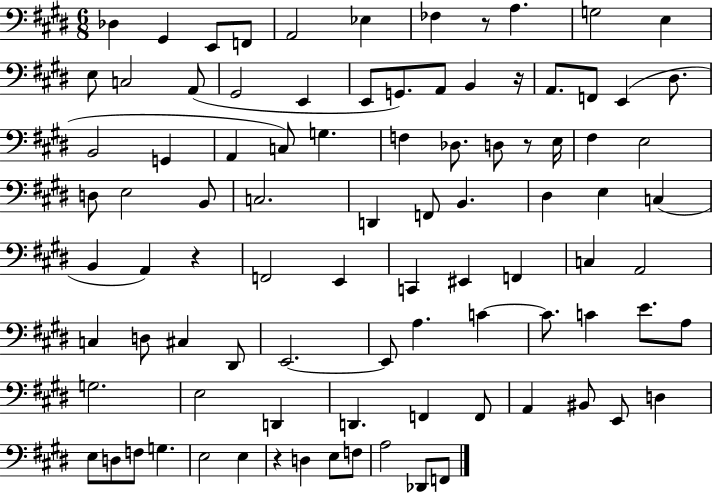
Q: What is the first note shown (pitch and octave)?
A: Db3